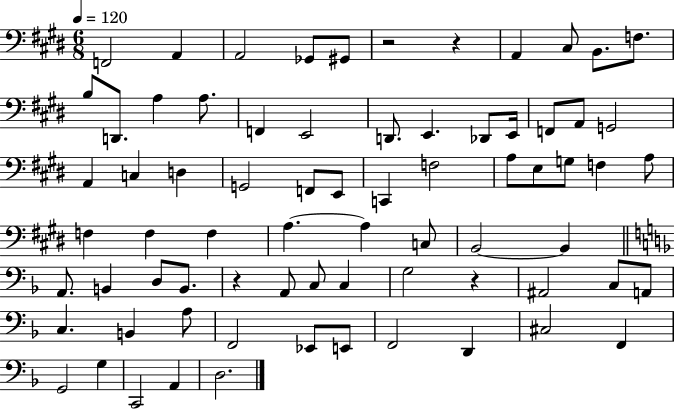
F2/h A2/q A2/h Gb2/e G#2/e R/h R/q A2/q C#3/e B2/e. F3/e. B3/e D2/e. A3/q A3/e. F2/q E2/h D2/e. E2/q. Db2/e E2/s F2/e A2/e G2/h A2/q C3/q D3/q G2/h F2/e E2/e C2/q F3/h A3/e E3/e G3/e F3/q A3/e F3/q F3/q F3/q A3/q. A3/q C3/e B2/h B2/q A2/e. B2/q D3/e B2/e. R/q A2/e C3/e C3/q G3/h R/q A#2/h C3/e A2/e C3/q. B2/q A3/e F2/h Eb2/e E2/e F2/h D2/q C#3/h F2/q G2/h G3/q C2/h A2/q D3/h.